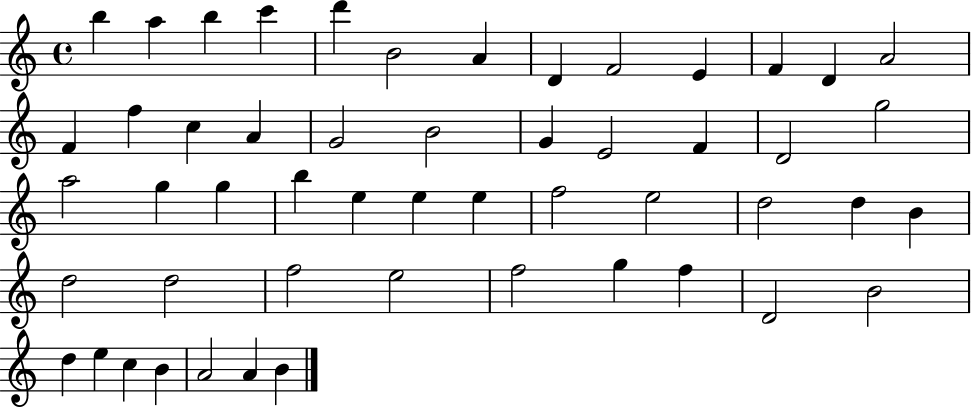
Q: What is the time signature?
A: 4/4